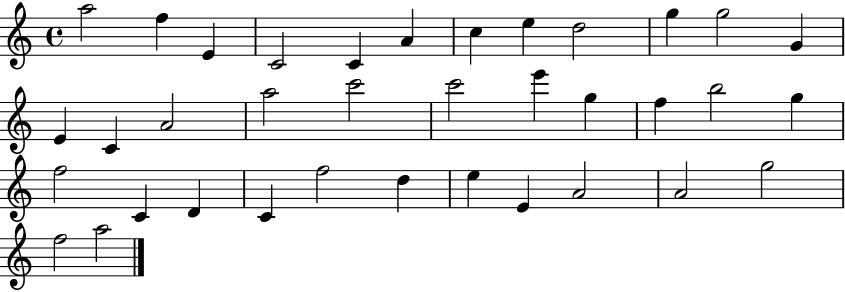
A5/h F5/q E4/q C4/h C4/q A4/q C5/q E5/q D5/h G5/q G5/h G4/q E4/q C4/q A4/h A5/h C6/h C6/h E6/q G5/q F5/q B5/h G5/q F5/h C4/q D4/q C4/q F5/h D5/q E5/q E4/q A4/h A4/h G5/h F5/h A5/h